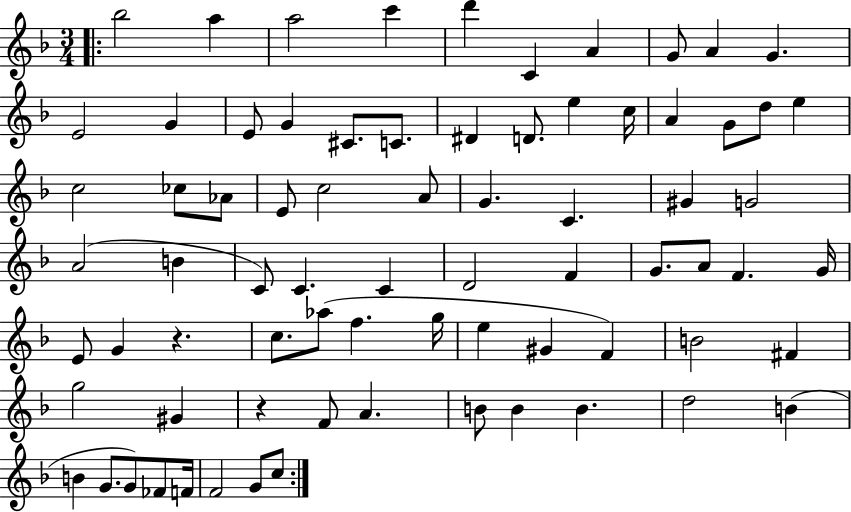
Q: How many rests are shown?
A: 2